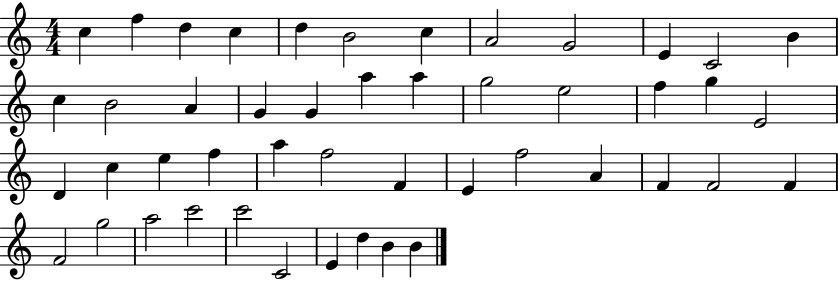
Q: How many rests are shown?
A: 0